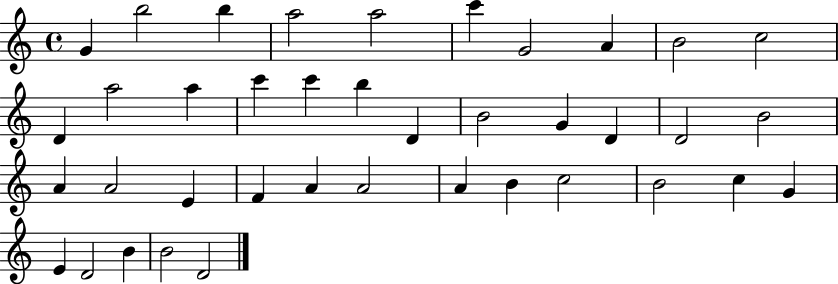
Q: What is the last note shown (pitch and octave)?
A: D4